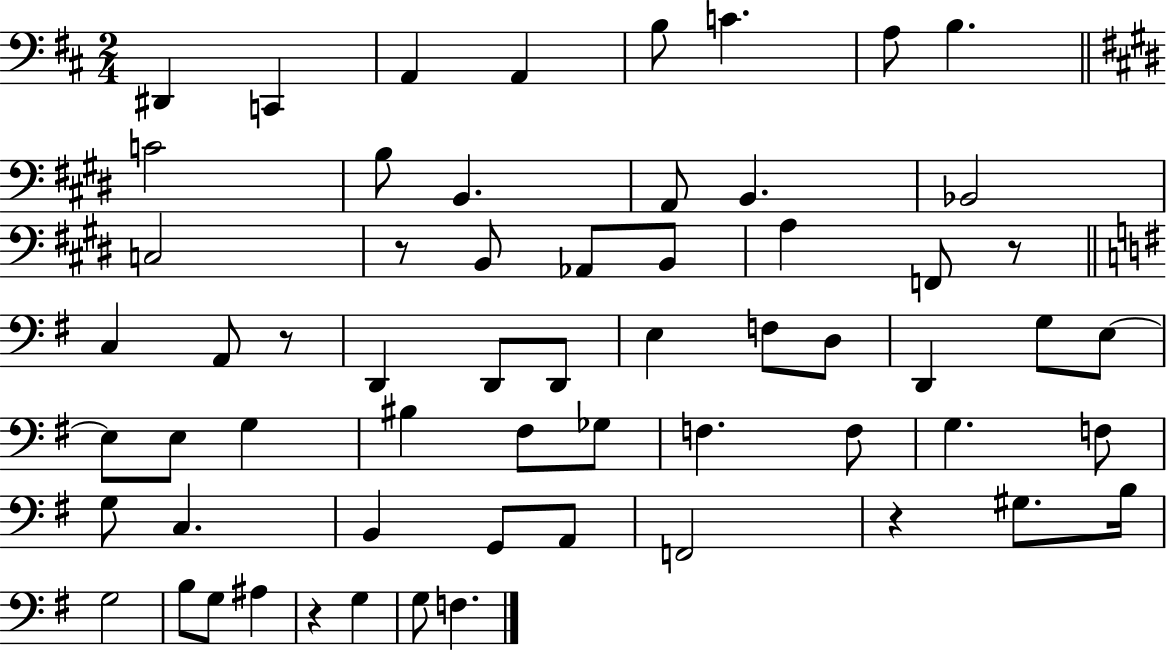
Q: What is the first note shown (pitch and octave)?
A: D#2